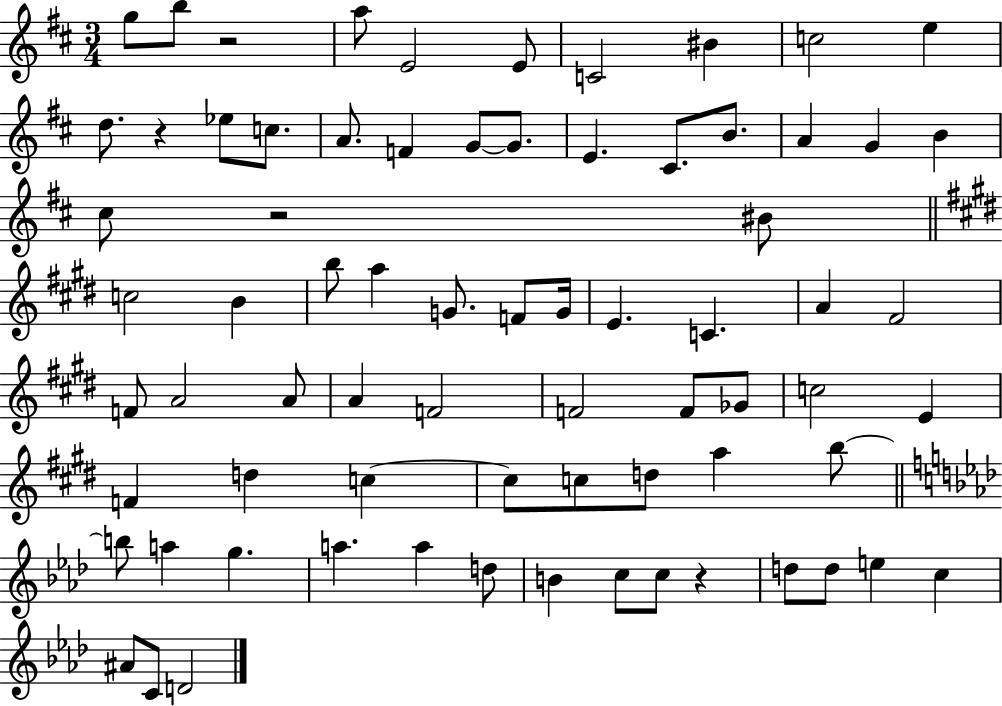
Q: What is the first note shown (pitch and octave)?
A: G5